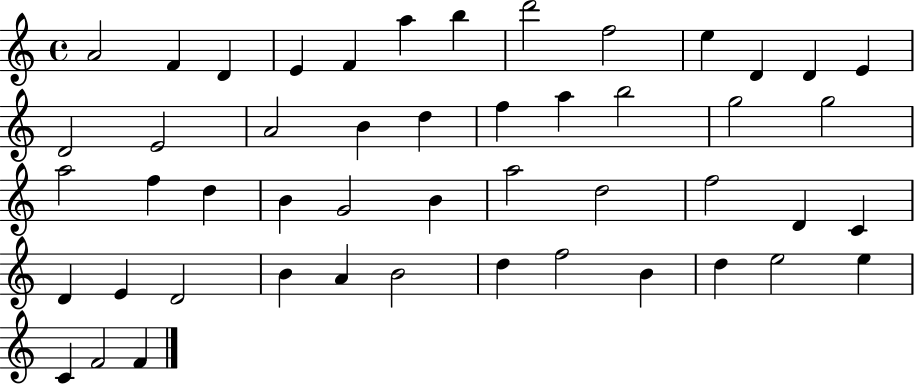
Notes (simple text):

A4/h F4/q D4/q E4/q F4/q A5/q B5/q D6/h F5/h E5/q D4/q D4/q E4/q D4/h E4/h A4/h B4/q D5/q F5/q A5/q B5/h G5/h G5/h A5/h F5/q D5/q B4/q G4/h B4/q A5/h D5/h F5/h D4/q C4/q D4/q E4/q D4/h B4/q A4/q B4/h D5/q F5/h B4/q D5/q E5/h E5/q C4/q F4/h F4/q